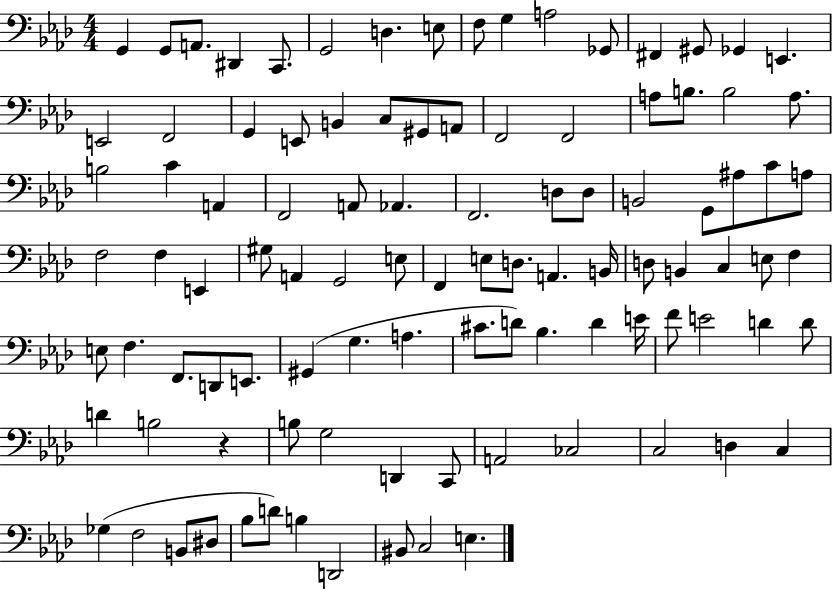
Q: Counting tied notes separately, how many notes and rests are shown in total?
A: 101